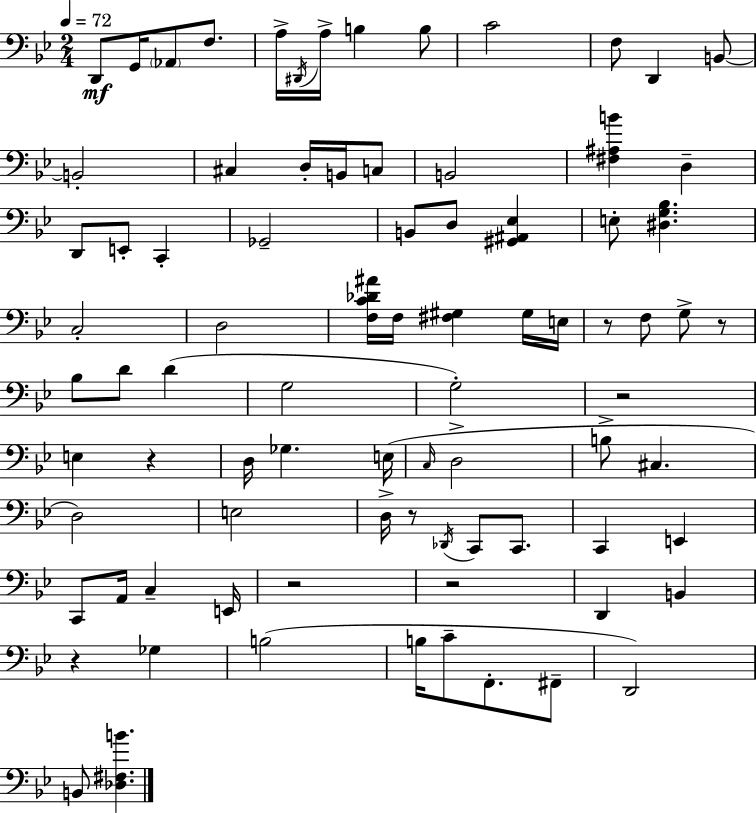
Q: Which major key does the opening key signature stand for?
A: Bb major